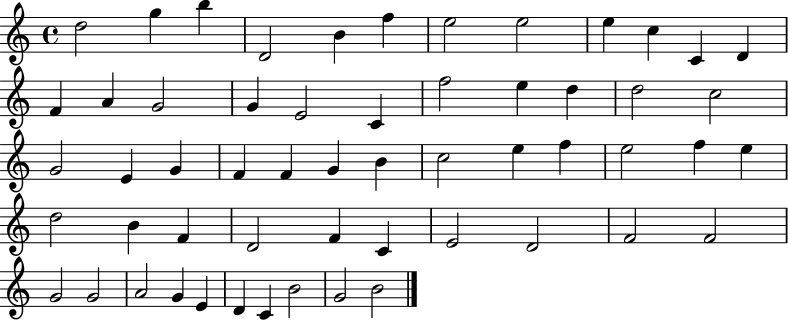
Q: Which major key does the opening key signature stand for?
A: C major